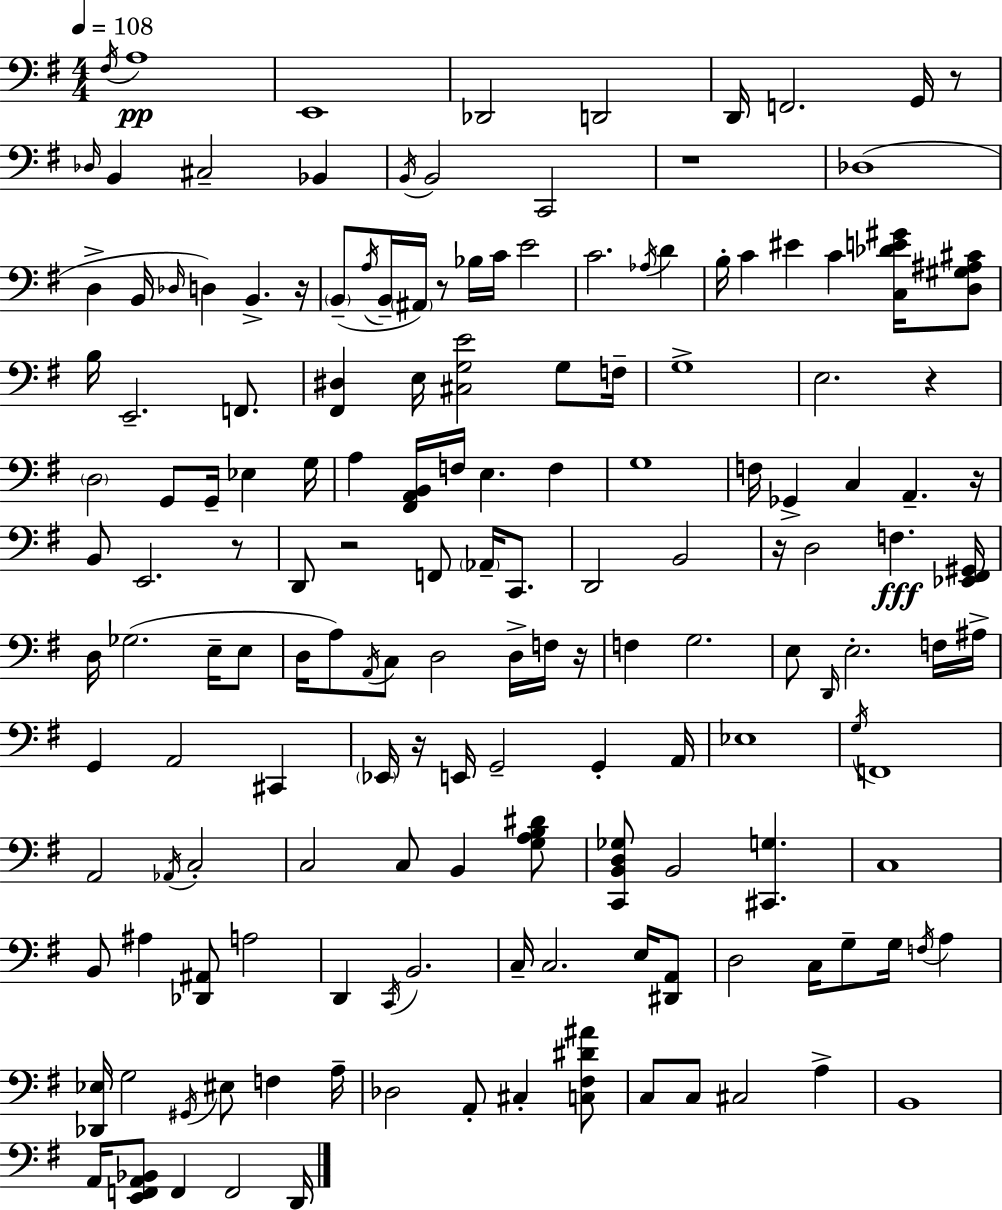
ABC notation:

X:1
T:
M:4/4
L:1/8
Q:1/4=108
K:G clef=bass
{/F,/2} !pp!A,8 | E,,8 | _D,,4 =D,,4 | D,,/2 =F,,6 G,,/2 z |
{_D,/2} B,,2 !tenuto!^C,4 _B,,2 | {/B,,/2} B,,4 C,,4 | z8 | (_D,8 |
!accent!D,2 B,,/2 {_D,/2} =D,2) !accent!B,,3 z/2 | (!tenuto!B,, {/A,/2} !tenuto!B,,/2 ^A,,/2) z _B,/2 C/2 E4 | C6 {/_A,/2} D2 | .B,/2 C2 ^E2 C2 [C,_D=E^G]/2 [=D,^G,^A,^C] |
B,/2 !tenuto!E,,6 =F,,3/2 | [F,,^D,]2 E,/2 [^C,G,E]4 G, !tenuto!=F,/2 | !accent!G,8 | E,6 z2 |
D,4 G,, !tenuto!G,,/2 _E,2 G,/2 | A,2 [F,,A,,B,,]/2 =F,/2 E,3 =F,2 | G,8 | =F,/2 !accent!_G,,2 C,2 !tenuto!A,,3 z/2 |
B,, E,,6 z | D,, z4 =F,, !tenuto!_A,,/2 C,,3/2 | D,,4 B,,4 | z/2 D,4 !fff!=F,3 [_E,,^F,,^G,,]/2 |
D,/2 (_G,6 !tenuto!E,/2 E, | D,/2 A,) {/A,,/2} C, D,4 !accent!D,/2 =F,/2 z/2 | =F,2 G,6 | E, {D,,/2} .E,6 =F,/2 !accent!^A,/2 |
G,,2 A,,4 ^C,,2 | _E,,/2 z/2 =E,,/2 !tenuto!G,,4 .G,,2 A,,/2 | _E,8 | {/G,/2} =F,,8 |
A,,4 {/_A,,/2} .C,4 | C,4 C, B,,2 [G,A,B,^D] | [C,,B,,D,_G,] B,,4 [^C,,=G,]3 | C,8 |
B,, ^A,2 [_D,,^A,,] =A,4 | D,,2 {/C,,/2} B,,6 | !tenuto!C,/2 C,6 E,/2 [^D,,A,,] | D,4 C,/2 !tenuto!G, G,/2 {/=F,/2} A,2 |
[_D,,_E,]/2 G,4 {/^G,,/2} ^E, =F,2 !tenuto!A,/2 | _D,4 .A,, .^C,2 [=C,F,^D^A] | C, C, ^C,4 !accent!A,2 | B,,8 |
A,,/2 [E,,=F,,A,,_B,,] =F,,2 =F,,4 D,,/2 |]